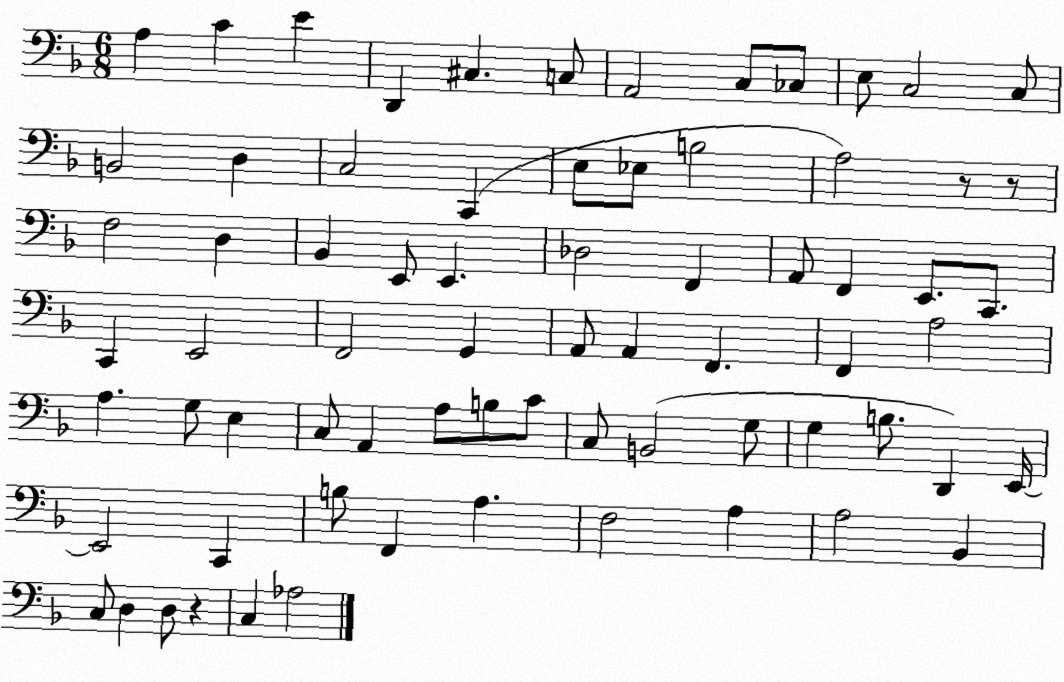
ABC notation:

X:1
T:
M:6/8
L:1/8
K:F clef=bass
A,2 C2 E2 | D,,2 ^C,3 =C, | A,,4 C, _C, | E, C,4 C, |
=B,,4 D,2 | C,4 (C,,2 | E, _E, =B,4 | A,4) z z |
F,4 D,2 | B,,2 E,, E,,3 | _D,4 F,,2 | A,, F,,2 E,,3/2 C,,3/2 |
C,,2 E,,4 | F,,4 G,,2 | A,, A,,2 F,,3 | F,,2 A,4 |
A,3 G, E,2 | C, A,,2 A, =B, C | C, (=B,,4 G, | G,2 =B,3/2 D,,2) E,,/2- |
E,,4 C,,2 | =B, F,,2 A,3 | F,4 A,2 | A,4 B,,2 |
C, D,2 D, z2 | C,2 _A,4 |]